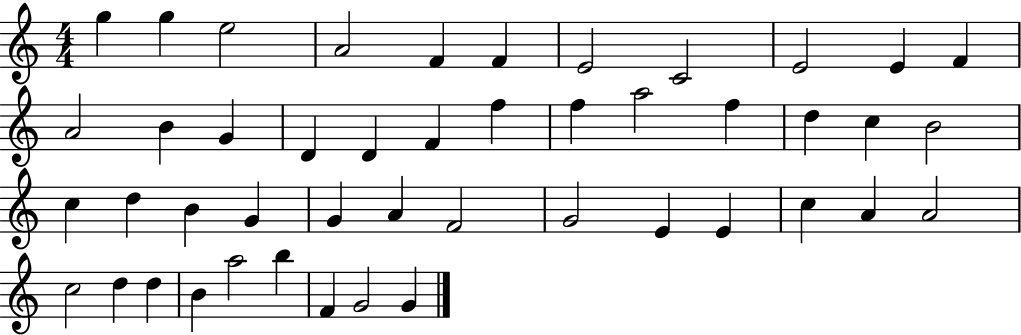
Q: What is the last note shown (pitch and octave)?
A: G4